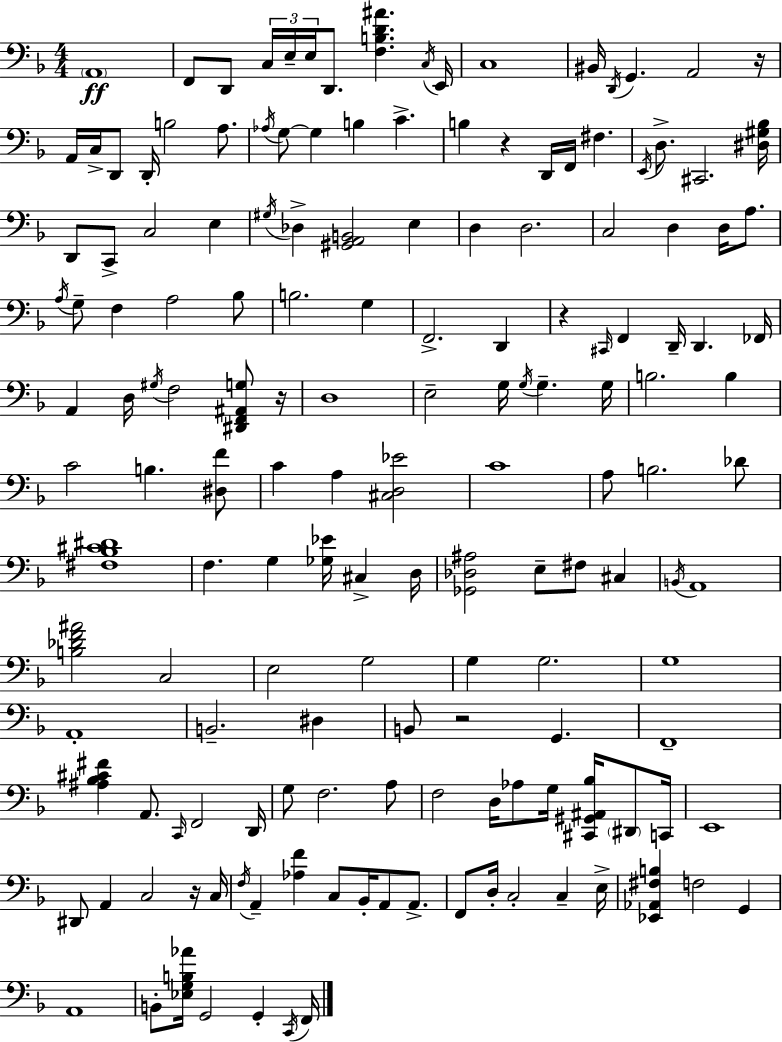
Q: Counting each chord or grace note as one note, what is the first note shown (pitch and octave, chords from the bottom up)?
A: A2